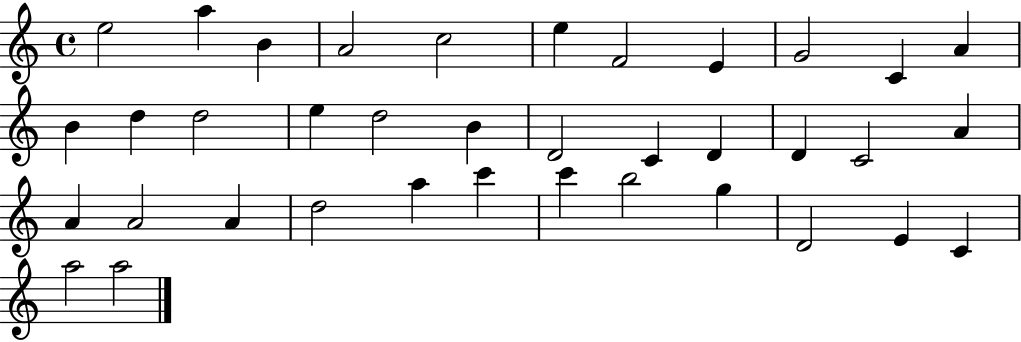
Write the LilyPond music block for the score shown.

{
  \clef treble
  \time 4/4
  \defaultTimeSignature
  \key c \major
  e''2 a''4 b'4 | a'2 c''2 | e''4 f'2 e'4 | g'2 c'4 a'4 | \break b'4 d''4 d''2 | e''4 d''2 b'4 | d'2 c'4 d'4 | d'4 c'2 a'4 | \break a'4 a'2 a'4 | d''2 a''4 c'''4 | c'''4 b''2 g''4 | d'2 e'4 c'4 | \break a''2 a''2 | \bar "|."
}